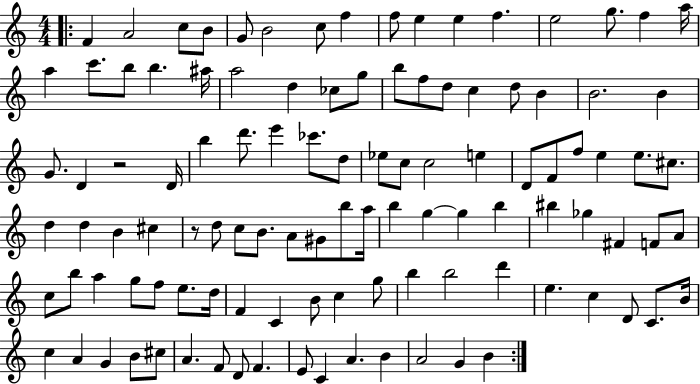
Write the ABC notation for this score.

X:1
T:
M:4/4
L:1/8
K:C
|: F2 A4 c B | G B4 c f2 | f e2 e2 f3 | e4 g3/2 f2 a/2 |
a2 c'3/2 b b3 ^a/2 | a4 d2 _c g | b f d c2 d B2 | B6 B2 |
G3/2 D2 z4 D/2 | b2 d'3/2 e'2 _c'3/2 d | _e c c4 =e2 | D F f e2 e3/2 ^c3/2 |
d2 d2 B2 ^c2 | z d c B3/2 A ^G b a/2 | b2 g2- g2 b2 | ^b2 _g2 ^F2 =F A |
c b a2 g f e3/2 d/2 | F2 C2 B c2 g | b2 b4 d'2 | e3 c2 D C3/2 B/2 |
c2 A2 G2 B ^c | A3 F D F3 | E C2 A3 B2 | A4 G2 B2 :|